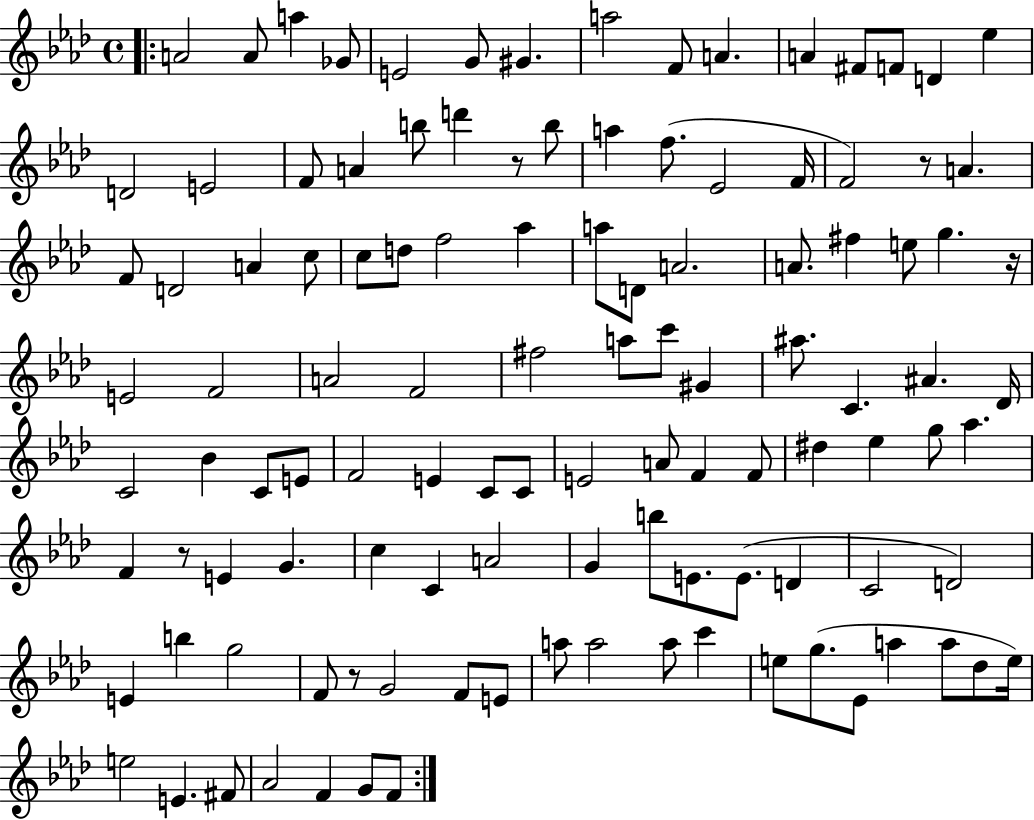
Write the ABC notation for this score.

X:1
T:
M:C
L:1/8
K:Ab
|: =A4 =A =a2 _G | =E4 G ^G3 | =a4 F =A3 | =A2 ^F =F =D2 e2 |
=D4 =E4 | F =A2 =b =d'2 z =b | =a2 (f3/2 E4 F/2 | F4) z =A3 |
F =D4 =A2 c | c =d f4 a2 | =a =D =A6 | =A3/2 ^f2 =e g3 z/2 |
=E4 F4 | =A4 F4 | ^f4 =a c' ^G2 | ^a3/2 C3 ^A3 D/2 |
C4 B2 C =E | F4 =E2 C C | =E4 =A F2 F | ^d2 e2 g a3 |
F2 z =E2 G3 | c2 C2 =A4 | G2 =b =E3/2 (=E3/2 =D2 | C4 =D4) |
=E2 =b2 g4 | F z G4 F =E | =a =a4 =a c'2 | =e (g3/2 _E =a2 =a d =e/2) |
=e4 =E3 ^F | A4 F2 G F :|